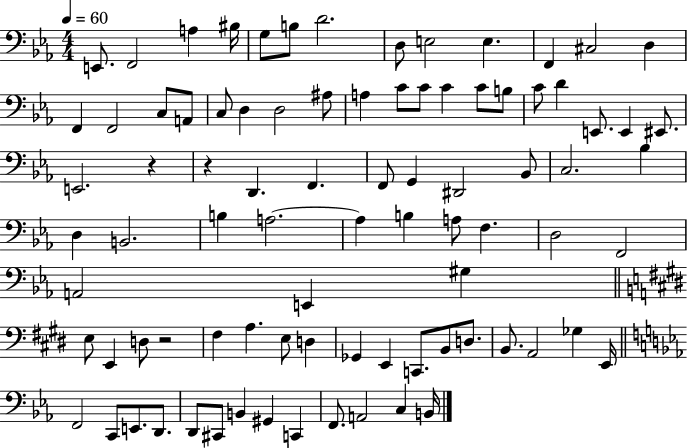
{
  \clef bass
  \numericTimeSignature
  \time 4/4
  \key ees \major
  \tempo 4 = 60
  e,8. f,2 a4 bis16 | g8 b8 d'2. | d8 e2 e4. | f,4 cis2 d4 | \break f,4 f,2 c8 a,8 | c8 d4 d2 ais8 | a4 c'8 c'8 c'4 c'8 b8 | c'8 d'4 e,8. e,4 eis,8. | \break e,2. r4 | r4 d,4. f,4. | f,8 g,4 dis,2 bes,8 | c2. bes4 | \break d4 b,2. | b4 a2.~ | a4 b4 a8 f4. | d2 f,2 | \break a,2 e,4 gis4 | \bar "||" \break \key e \major e8 e,4 d8 r2 | fis4 a4. e8 d4 | ges,4 e,4 c,8. b,8 d8. | b,8. a,2 ges4 e,16 | \break \bar "||" \break \key ees \major f,2 c,8 e,8. d,8. | d,8 cis,8 b,4 gis,4 c,4 | f,8. a,2 c4 b,16 | \bar "|."
}